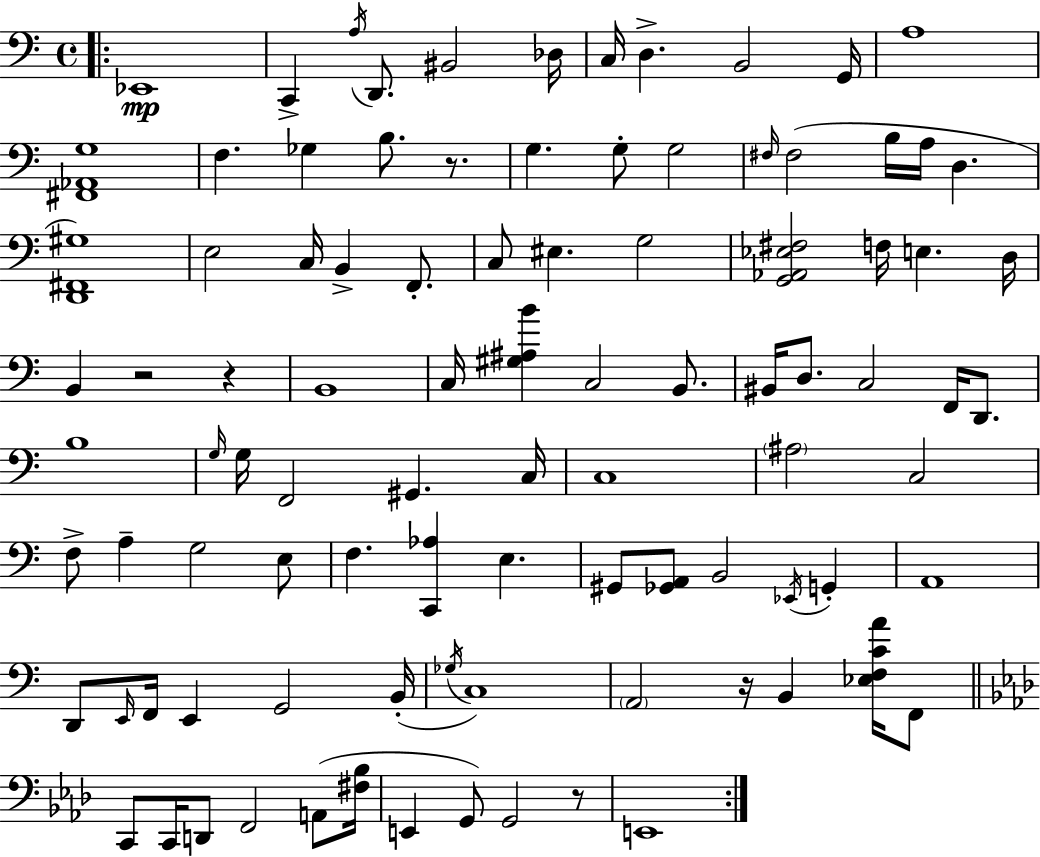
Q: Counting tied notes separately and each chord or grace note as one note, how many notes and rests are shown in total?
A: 95